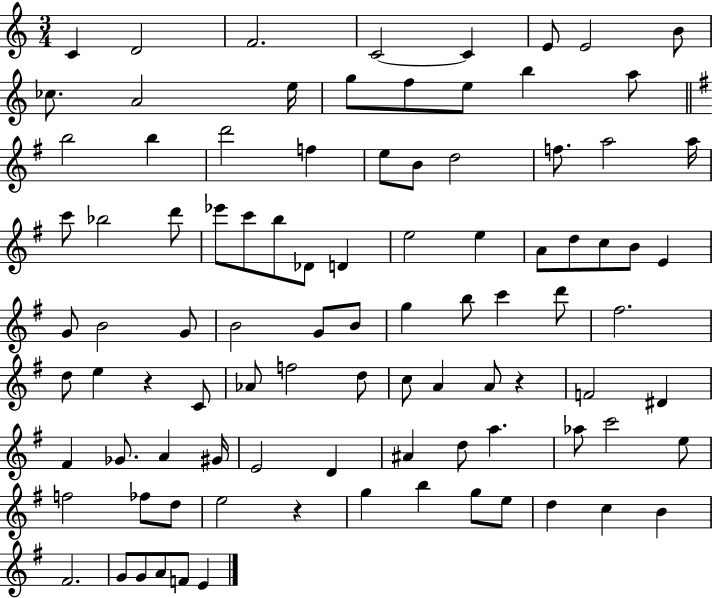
X:1
T:
M:3/4
L:1/8
K:C
C2 D4 | F6 | C4- C2 | E E4 B |
_c3/2 A4 e/2 | g f e b2 a ||
K:G
b4 b2 | d'4 =f2 | e B d4 | =f3/2 a4 a/2 |
c' _b4 d' | _e' c' b _D =D2 | e4 e2 | A d c B E2 |
G B4 G | B4 G B | g2 b c'2 d' | f6 |
d e2 z2 C | _A =f4 d | c A2 A z2 | =F4 ^D2 |
F2 _G3/2 A2 ^G/2 | E4 D2 | ^A2 d =a3 | _a c'4 e |
=f4 _f d | e4 z2 | g2 b2 g e | d2 c2 B2 |
F6 | G G A =F E2 |]